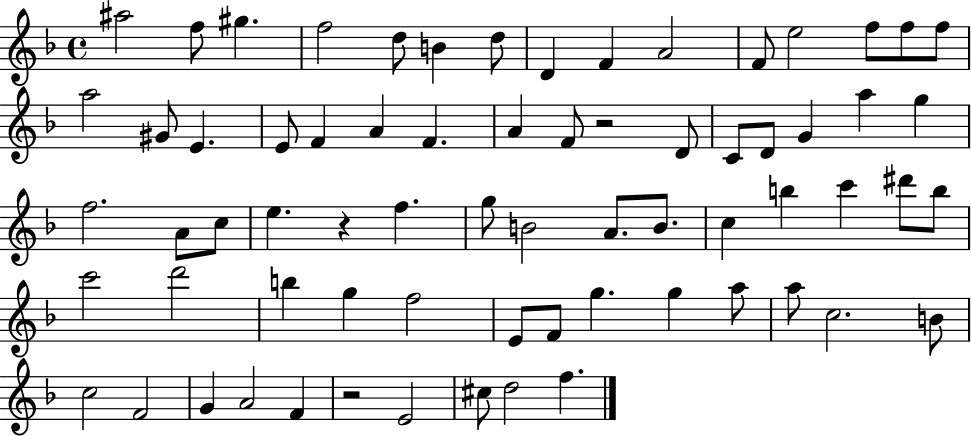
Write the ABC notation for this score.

X:1
T:
M:C
L:1/8
K:F
^a4 f ^g3 | f4 d =B2 d | D2 F2 A4 | F e4 f f f |
a4 ^G E3 | E F2 A2 F3 | A2 F z4 D | C D G2 a2 g2 |
f6 A c | e3 z2 f3 | g =B4 A3/2 =B3/2 | c2 =b2 c'2 ^d' =b |
c'4 d'4 | =b2 g2 f4 | E F g3 g2 a | a c6 =B |
c4 F4 | G2 A4 F2 | z4 E4 | ^c d4 f3 |]